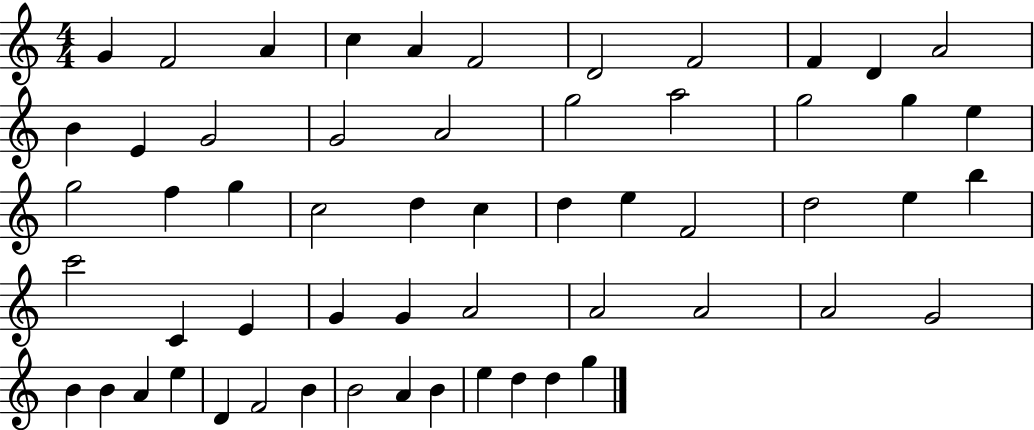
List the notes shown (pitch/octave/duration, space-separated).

G4/q F4/h A4/q C5/q A4/q F4/h D4/h F4/h F4/q D4/q A4/h B4/q E4/q G4/h G4/h A4/h G5/h A5/h G5/h G5/q E5/q G5/h F5/q G5/q C5/h D5/q C5/q D5/q E5/q F4/h D5/h E5/q B5/q C6/h C4/q E4/q G4/q G4/q A4/h A4/h A4/h A4/h G4/h B4/q B4/q A4/q E5/q D4/q F4/h B4/q B4/h A4/q B4/q E5/q D5/q D5/q G5/q